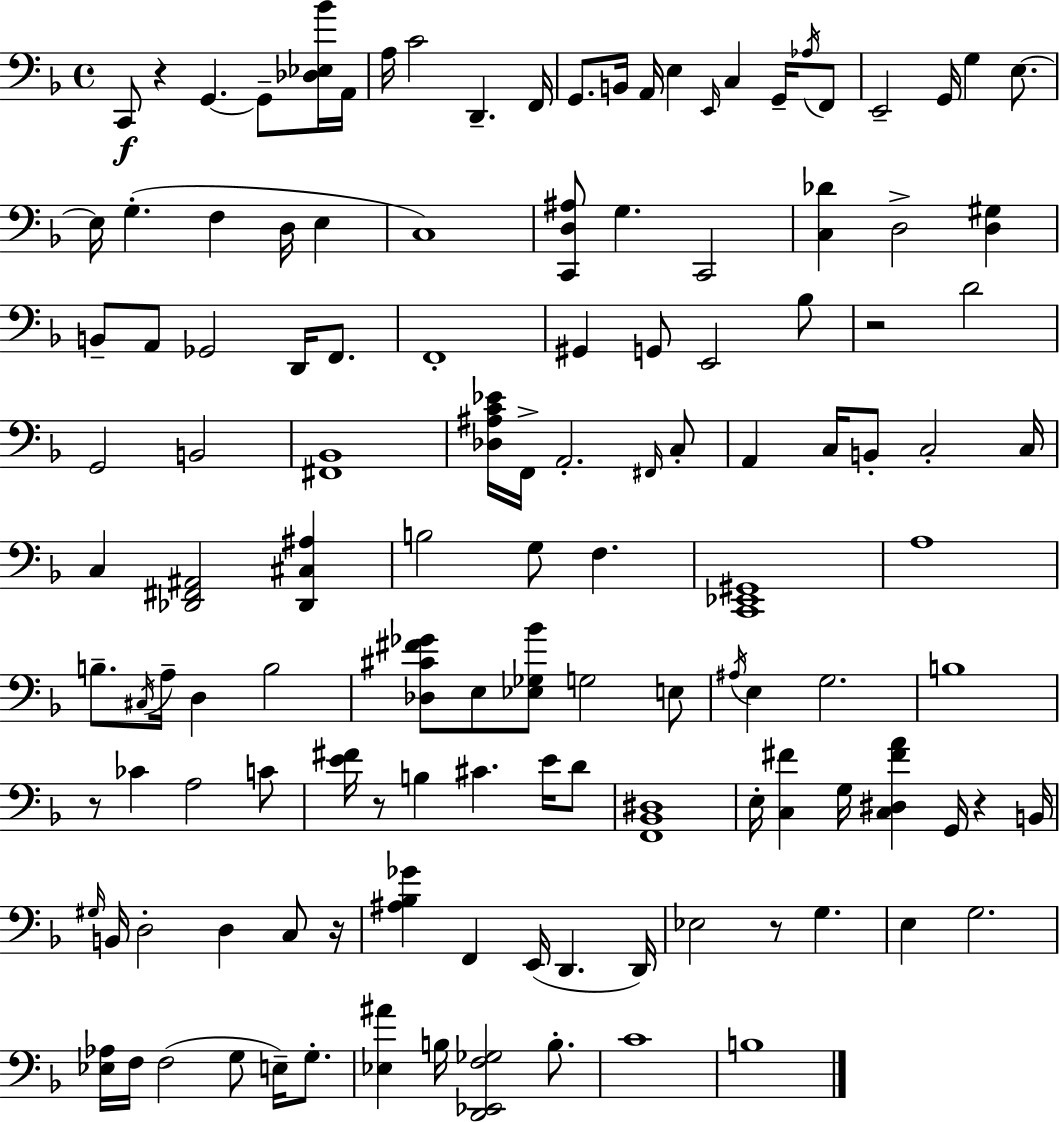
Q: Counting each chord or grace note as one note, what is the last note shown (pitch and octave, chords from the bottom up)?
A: B3